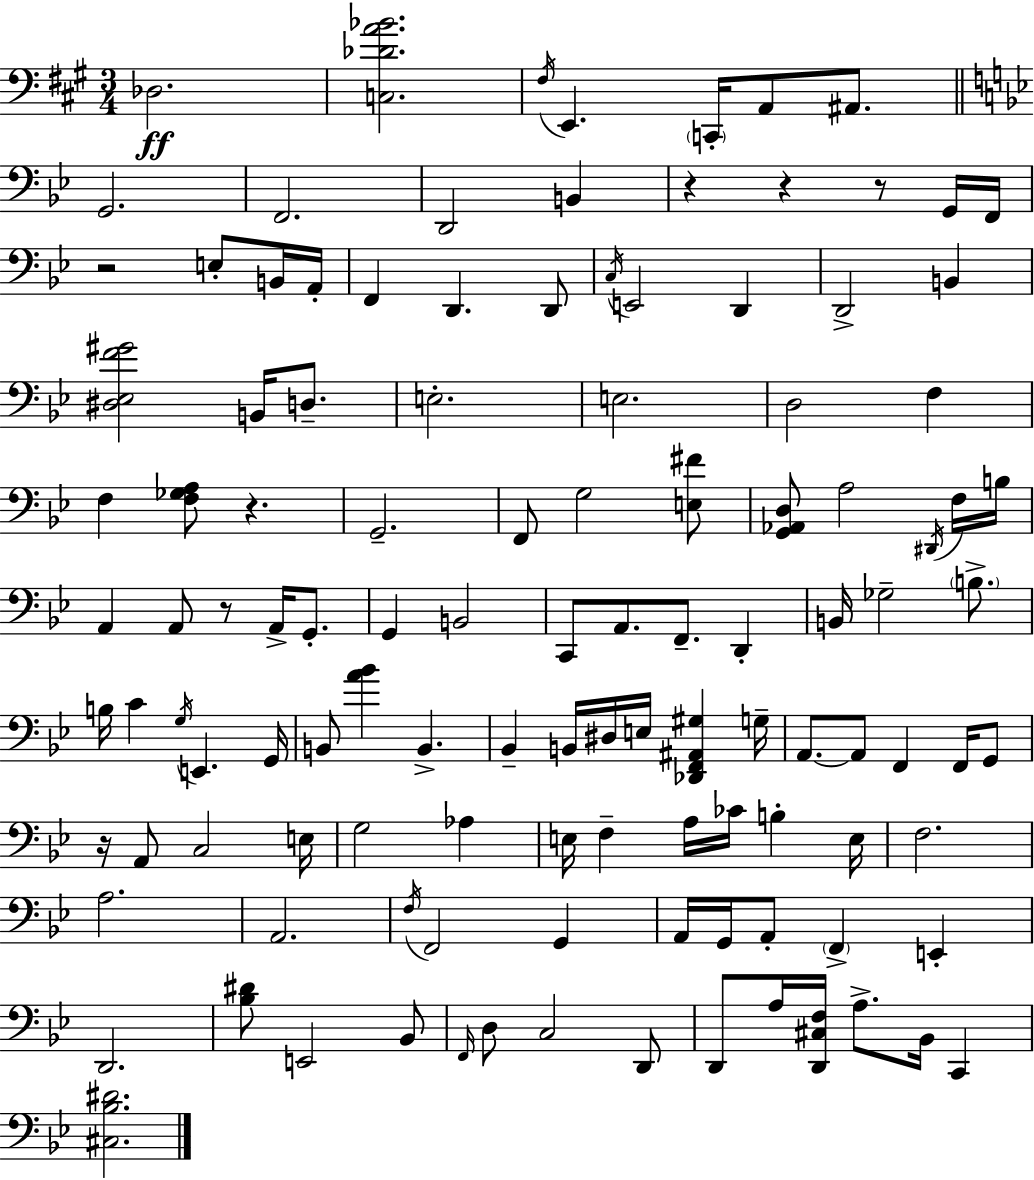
X:1
T:
M:3/4
L:1/8
K:A clef=bass
!ff!_D,6 | [=C,_DA_B]6 | {/F,/2} E,,3 .=C,,/2 A,, ^A,,3/2 ||
K:Bb clef=bass
G,,6 | F,,6 | D,,4 =B,,2 | z2 z2 z G,,/2 F,,/2 |
z4 .=E, =B,,/2 .A,,/2 | F,,2 D,,3 D,, | {/C,/2} =E,,4 D,,2 | !accent!D,,4 =B,,2 |
[^D,E,F^G]4 =B,,/2 !tenuto!=D,3/2 | .=E,6 | =E,6 | D,4 F,2 |
F,2 [F,_G,A,] z3 | !tenuto!G,,6 | F,, G,4 [=E,^F] | [G,,_A,,D,] =A,4 {/^D,,/2} F,/2 =B,/2 |
A,,2 A,, z !accent!A,,/2 .G,,3/2 | G,,2 =B,,4 | C,, A,,3/2 !tenuto!F,,3/2 .D,,2 | =B,,/2 !tenuto!_G,4 !accent!=B,3/2 |
=B,/2 C2 {/G,/2} =E,,3 G,,/2 | =B,, [A_B]2 !accent!=B,,3 | !tenuto!B,,2 =B,,/2 ^D,/2 =E,/2 [_D,,F,,^A,,^G,]2 !tenuto!=G,/2 | A,,3/2- A,, F,,2 F,,/2 G,, |
z/2 A,, C,4 =E,/2 | G,4 _A,2 | =E,/2 !tenuto!F,2 A,/2 _C/2 .=B,2 =E,/2 | F,6 |
A,6 | A,,6 | {/F,/2} F,,4 G,,2 | A,,/2 G,,/2 .A,, !accent!F,,2 .=E,,2 |
D,,6 | [B,^D] =E,,4 B,, | {F,,/2} D, C,4 D,, | D,, A,/2 [D,,^C,F,]/2 !accent!A,3/2 B,,/2 =C,,2 |
[^C,B,^D]6 |]